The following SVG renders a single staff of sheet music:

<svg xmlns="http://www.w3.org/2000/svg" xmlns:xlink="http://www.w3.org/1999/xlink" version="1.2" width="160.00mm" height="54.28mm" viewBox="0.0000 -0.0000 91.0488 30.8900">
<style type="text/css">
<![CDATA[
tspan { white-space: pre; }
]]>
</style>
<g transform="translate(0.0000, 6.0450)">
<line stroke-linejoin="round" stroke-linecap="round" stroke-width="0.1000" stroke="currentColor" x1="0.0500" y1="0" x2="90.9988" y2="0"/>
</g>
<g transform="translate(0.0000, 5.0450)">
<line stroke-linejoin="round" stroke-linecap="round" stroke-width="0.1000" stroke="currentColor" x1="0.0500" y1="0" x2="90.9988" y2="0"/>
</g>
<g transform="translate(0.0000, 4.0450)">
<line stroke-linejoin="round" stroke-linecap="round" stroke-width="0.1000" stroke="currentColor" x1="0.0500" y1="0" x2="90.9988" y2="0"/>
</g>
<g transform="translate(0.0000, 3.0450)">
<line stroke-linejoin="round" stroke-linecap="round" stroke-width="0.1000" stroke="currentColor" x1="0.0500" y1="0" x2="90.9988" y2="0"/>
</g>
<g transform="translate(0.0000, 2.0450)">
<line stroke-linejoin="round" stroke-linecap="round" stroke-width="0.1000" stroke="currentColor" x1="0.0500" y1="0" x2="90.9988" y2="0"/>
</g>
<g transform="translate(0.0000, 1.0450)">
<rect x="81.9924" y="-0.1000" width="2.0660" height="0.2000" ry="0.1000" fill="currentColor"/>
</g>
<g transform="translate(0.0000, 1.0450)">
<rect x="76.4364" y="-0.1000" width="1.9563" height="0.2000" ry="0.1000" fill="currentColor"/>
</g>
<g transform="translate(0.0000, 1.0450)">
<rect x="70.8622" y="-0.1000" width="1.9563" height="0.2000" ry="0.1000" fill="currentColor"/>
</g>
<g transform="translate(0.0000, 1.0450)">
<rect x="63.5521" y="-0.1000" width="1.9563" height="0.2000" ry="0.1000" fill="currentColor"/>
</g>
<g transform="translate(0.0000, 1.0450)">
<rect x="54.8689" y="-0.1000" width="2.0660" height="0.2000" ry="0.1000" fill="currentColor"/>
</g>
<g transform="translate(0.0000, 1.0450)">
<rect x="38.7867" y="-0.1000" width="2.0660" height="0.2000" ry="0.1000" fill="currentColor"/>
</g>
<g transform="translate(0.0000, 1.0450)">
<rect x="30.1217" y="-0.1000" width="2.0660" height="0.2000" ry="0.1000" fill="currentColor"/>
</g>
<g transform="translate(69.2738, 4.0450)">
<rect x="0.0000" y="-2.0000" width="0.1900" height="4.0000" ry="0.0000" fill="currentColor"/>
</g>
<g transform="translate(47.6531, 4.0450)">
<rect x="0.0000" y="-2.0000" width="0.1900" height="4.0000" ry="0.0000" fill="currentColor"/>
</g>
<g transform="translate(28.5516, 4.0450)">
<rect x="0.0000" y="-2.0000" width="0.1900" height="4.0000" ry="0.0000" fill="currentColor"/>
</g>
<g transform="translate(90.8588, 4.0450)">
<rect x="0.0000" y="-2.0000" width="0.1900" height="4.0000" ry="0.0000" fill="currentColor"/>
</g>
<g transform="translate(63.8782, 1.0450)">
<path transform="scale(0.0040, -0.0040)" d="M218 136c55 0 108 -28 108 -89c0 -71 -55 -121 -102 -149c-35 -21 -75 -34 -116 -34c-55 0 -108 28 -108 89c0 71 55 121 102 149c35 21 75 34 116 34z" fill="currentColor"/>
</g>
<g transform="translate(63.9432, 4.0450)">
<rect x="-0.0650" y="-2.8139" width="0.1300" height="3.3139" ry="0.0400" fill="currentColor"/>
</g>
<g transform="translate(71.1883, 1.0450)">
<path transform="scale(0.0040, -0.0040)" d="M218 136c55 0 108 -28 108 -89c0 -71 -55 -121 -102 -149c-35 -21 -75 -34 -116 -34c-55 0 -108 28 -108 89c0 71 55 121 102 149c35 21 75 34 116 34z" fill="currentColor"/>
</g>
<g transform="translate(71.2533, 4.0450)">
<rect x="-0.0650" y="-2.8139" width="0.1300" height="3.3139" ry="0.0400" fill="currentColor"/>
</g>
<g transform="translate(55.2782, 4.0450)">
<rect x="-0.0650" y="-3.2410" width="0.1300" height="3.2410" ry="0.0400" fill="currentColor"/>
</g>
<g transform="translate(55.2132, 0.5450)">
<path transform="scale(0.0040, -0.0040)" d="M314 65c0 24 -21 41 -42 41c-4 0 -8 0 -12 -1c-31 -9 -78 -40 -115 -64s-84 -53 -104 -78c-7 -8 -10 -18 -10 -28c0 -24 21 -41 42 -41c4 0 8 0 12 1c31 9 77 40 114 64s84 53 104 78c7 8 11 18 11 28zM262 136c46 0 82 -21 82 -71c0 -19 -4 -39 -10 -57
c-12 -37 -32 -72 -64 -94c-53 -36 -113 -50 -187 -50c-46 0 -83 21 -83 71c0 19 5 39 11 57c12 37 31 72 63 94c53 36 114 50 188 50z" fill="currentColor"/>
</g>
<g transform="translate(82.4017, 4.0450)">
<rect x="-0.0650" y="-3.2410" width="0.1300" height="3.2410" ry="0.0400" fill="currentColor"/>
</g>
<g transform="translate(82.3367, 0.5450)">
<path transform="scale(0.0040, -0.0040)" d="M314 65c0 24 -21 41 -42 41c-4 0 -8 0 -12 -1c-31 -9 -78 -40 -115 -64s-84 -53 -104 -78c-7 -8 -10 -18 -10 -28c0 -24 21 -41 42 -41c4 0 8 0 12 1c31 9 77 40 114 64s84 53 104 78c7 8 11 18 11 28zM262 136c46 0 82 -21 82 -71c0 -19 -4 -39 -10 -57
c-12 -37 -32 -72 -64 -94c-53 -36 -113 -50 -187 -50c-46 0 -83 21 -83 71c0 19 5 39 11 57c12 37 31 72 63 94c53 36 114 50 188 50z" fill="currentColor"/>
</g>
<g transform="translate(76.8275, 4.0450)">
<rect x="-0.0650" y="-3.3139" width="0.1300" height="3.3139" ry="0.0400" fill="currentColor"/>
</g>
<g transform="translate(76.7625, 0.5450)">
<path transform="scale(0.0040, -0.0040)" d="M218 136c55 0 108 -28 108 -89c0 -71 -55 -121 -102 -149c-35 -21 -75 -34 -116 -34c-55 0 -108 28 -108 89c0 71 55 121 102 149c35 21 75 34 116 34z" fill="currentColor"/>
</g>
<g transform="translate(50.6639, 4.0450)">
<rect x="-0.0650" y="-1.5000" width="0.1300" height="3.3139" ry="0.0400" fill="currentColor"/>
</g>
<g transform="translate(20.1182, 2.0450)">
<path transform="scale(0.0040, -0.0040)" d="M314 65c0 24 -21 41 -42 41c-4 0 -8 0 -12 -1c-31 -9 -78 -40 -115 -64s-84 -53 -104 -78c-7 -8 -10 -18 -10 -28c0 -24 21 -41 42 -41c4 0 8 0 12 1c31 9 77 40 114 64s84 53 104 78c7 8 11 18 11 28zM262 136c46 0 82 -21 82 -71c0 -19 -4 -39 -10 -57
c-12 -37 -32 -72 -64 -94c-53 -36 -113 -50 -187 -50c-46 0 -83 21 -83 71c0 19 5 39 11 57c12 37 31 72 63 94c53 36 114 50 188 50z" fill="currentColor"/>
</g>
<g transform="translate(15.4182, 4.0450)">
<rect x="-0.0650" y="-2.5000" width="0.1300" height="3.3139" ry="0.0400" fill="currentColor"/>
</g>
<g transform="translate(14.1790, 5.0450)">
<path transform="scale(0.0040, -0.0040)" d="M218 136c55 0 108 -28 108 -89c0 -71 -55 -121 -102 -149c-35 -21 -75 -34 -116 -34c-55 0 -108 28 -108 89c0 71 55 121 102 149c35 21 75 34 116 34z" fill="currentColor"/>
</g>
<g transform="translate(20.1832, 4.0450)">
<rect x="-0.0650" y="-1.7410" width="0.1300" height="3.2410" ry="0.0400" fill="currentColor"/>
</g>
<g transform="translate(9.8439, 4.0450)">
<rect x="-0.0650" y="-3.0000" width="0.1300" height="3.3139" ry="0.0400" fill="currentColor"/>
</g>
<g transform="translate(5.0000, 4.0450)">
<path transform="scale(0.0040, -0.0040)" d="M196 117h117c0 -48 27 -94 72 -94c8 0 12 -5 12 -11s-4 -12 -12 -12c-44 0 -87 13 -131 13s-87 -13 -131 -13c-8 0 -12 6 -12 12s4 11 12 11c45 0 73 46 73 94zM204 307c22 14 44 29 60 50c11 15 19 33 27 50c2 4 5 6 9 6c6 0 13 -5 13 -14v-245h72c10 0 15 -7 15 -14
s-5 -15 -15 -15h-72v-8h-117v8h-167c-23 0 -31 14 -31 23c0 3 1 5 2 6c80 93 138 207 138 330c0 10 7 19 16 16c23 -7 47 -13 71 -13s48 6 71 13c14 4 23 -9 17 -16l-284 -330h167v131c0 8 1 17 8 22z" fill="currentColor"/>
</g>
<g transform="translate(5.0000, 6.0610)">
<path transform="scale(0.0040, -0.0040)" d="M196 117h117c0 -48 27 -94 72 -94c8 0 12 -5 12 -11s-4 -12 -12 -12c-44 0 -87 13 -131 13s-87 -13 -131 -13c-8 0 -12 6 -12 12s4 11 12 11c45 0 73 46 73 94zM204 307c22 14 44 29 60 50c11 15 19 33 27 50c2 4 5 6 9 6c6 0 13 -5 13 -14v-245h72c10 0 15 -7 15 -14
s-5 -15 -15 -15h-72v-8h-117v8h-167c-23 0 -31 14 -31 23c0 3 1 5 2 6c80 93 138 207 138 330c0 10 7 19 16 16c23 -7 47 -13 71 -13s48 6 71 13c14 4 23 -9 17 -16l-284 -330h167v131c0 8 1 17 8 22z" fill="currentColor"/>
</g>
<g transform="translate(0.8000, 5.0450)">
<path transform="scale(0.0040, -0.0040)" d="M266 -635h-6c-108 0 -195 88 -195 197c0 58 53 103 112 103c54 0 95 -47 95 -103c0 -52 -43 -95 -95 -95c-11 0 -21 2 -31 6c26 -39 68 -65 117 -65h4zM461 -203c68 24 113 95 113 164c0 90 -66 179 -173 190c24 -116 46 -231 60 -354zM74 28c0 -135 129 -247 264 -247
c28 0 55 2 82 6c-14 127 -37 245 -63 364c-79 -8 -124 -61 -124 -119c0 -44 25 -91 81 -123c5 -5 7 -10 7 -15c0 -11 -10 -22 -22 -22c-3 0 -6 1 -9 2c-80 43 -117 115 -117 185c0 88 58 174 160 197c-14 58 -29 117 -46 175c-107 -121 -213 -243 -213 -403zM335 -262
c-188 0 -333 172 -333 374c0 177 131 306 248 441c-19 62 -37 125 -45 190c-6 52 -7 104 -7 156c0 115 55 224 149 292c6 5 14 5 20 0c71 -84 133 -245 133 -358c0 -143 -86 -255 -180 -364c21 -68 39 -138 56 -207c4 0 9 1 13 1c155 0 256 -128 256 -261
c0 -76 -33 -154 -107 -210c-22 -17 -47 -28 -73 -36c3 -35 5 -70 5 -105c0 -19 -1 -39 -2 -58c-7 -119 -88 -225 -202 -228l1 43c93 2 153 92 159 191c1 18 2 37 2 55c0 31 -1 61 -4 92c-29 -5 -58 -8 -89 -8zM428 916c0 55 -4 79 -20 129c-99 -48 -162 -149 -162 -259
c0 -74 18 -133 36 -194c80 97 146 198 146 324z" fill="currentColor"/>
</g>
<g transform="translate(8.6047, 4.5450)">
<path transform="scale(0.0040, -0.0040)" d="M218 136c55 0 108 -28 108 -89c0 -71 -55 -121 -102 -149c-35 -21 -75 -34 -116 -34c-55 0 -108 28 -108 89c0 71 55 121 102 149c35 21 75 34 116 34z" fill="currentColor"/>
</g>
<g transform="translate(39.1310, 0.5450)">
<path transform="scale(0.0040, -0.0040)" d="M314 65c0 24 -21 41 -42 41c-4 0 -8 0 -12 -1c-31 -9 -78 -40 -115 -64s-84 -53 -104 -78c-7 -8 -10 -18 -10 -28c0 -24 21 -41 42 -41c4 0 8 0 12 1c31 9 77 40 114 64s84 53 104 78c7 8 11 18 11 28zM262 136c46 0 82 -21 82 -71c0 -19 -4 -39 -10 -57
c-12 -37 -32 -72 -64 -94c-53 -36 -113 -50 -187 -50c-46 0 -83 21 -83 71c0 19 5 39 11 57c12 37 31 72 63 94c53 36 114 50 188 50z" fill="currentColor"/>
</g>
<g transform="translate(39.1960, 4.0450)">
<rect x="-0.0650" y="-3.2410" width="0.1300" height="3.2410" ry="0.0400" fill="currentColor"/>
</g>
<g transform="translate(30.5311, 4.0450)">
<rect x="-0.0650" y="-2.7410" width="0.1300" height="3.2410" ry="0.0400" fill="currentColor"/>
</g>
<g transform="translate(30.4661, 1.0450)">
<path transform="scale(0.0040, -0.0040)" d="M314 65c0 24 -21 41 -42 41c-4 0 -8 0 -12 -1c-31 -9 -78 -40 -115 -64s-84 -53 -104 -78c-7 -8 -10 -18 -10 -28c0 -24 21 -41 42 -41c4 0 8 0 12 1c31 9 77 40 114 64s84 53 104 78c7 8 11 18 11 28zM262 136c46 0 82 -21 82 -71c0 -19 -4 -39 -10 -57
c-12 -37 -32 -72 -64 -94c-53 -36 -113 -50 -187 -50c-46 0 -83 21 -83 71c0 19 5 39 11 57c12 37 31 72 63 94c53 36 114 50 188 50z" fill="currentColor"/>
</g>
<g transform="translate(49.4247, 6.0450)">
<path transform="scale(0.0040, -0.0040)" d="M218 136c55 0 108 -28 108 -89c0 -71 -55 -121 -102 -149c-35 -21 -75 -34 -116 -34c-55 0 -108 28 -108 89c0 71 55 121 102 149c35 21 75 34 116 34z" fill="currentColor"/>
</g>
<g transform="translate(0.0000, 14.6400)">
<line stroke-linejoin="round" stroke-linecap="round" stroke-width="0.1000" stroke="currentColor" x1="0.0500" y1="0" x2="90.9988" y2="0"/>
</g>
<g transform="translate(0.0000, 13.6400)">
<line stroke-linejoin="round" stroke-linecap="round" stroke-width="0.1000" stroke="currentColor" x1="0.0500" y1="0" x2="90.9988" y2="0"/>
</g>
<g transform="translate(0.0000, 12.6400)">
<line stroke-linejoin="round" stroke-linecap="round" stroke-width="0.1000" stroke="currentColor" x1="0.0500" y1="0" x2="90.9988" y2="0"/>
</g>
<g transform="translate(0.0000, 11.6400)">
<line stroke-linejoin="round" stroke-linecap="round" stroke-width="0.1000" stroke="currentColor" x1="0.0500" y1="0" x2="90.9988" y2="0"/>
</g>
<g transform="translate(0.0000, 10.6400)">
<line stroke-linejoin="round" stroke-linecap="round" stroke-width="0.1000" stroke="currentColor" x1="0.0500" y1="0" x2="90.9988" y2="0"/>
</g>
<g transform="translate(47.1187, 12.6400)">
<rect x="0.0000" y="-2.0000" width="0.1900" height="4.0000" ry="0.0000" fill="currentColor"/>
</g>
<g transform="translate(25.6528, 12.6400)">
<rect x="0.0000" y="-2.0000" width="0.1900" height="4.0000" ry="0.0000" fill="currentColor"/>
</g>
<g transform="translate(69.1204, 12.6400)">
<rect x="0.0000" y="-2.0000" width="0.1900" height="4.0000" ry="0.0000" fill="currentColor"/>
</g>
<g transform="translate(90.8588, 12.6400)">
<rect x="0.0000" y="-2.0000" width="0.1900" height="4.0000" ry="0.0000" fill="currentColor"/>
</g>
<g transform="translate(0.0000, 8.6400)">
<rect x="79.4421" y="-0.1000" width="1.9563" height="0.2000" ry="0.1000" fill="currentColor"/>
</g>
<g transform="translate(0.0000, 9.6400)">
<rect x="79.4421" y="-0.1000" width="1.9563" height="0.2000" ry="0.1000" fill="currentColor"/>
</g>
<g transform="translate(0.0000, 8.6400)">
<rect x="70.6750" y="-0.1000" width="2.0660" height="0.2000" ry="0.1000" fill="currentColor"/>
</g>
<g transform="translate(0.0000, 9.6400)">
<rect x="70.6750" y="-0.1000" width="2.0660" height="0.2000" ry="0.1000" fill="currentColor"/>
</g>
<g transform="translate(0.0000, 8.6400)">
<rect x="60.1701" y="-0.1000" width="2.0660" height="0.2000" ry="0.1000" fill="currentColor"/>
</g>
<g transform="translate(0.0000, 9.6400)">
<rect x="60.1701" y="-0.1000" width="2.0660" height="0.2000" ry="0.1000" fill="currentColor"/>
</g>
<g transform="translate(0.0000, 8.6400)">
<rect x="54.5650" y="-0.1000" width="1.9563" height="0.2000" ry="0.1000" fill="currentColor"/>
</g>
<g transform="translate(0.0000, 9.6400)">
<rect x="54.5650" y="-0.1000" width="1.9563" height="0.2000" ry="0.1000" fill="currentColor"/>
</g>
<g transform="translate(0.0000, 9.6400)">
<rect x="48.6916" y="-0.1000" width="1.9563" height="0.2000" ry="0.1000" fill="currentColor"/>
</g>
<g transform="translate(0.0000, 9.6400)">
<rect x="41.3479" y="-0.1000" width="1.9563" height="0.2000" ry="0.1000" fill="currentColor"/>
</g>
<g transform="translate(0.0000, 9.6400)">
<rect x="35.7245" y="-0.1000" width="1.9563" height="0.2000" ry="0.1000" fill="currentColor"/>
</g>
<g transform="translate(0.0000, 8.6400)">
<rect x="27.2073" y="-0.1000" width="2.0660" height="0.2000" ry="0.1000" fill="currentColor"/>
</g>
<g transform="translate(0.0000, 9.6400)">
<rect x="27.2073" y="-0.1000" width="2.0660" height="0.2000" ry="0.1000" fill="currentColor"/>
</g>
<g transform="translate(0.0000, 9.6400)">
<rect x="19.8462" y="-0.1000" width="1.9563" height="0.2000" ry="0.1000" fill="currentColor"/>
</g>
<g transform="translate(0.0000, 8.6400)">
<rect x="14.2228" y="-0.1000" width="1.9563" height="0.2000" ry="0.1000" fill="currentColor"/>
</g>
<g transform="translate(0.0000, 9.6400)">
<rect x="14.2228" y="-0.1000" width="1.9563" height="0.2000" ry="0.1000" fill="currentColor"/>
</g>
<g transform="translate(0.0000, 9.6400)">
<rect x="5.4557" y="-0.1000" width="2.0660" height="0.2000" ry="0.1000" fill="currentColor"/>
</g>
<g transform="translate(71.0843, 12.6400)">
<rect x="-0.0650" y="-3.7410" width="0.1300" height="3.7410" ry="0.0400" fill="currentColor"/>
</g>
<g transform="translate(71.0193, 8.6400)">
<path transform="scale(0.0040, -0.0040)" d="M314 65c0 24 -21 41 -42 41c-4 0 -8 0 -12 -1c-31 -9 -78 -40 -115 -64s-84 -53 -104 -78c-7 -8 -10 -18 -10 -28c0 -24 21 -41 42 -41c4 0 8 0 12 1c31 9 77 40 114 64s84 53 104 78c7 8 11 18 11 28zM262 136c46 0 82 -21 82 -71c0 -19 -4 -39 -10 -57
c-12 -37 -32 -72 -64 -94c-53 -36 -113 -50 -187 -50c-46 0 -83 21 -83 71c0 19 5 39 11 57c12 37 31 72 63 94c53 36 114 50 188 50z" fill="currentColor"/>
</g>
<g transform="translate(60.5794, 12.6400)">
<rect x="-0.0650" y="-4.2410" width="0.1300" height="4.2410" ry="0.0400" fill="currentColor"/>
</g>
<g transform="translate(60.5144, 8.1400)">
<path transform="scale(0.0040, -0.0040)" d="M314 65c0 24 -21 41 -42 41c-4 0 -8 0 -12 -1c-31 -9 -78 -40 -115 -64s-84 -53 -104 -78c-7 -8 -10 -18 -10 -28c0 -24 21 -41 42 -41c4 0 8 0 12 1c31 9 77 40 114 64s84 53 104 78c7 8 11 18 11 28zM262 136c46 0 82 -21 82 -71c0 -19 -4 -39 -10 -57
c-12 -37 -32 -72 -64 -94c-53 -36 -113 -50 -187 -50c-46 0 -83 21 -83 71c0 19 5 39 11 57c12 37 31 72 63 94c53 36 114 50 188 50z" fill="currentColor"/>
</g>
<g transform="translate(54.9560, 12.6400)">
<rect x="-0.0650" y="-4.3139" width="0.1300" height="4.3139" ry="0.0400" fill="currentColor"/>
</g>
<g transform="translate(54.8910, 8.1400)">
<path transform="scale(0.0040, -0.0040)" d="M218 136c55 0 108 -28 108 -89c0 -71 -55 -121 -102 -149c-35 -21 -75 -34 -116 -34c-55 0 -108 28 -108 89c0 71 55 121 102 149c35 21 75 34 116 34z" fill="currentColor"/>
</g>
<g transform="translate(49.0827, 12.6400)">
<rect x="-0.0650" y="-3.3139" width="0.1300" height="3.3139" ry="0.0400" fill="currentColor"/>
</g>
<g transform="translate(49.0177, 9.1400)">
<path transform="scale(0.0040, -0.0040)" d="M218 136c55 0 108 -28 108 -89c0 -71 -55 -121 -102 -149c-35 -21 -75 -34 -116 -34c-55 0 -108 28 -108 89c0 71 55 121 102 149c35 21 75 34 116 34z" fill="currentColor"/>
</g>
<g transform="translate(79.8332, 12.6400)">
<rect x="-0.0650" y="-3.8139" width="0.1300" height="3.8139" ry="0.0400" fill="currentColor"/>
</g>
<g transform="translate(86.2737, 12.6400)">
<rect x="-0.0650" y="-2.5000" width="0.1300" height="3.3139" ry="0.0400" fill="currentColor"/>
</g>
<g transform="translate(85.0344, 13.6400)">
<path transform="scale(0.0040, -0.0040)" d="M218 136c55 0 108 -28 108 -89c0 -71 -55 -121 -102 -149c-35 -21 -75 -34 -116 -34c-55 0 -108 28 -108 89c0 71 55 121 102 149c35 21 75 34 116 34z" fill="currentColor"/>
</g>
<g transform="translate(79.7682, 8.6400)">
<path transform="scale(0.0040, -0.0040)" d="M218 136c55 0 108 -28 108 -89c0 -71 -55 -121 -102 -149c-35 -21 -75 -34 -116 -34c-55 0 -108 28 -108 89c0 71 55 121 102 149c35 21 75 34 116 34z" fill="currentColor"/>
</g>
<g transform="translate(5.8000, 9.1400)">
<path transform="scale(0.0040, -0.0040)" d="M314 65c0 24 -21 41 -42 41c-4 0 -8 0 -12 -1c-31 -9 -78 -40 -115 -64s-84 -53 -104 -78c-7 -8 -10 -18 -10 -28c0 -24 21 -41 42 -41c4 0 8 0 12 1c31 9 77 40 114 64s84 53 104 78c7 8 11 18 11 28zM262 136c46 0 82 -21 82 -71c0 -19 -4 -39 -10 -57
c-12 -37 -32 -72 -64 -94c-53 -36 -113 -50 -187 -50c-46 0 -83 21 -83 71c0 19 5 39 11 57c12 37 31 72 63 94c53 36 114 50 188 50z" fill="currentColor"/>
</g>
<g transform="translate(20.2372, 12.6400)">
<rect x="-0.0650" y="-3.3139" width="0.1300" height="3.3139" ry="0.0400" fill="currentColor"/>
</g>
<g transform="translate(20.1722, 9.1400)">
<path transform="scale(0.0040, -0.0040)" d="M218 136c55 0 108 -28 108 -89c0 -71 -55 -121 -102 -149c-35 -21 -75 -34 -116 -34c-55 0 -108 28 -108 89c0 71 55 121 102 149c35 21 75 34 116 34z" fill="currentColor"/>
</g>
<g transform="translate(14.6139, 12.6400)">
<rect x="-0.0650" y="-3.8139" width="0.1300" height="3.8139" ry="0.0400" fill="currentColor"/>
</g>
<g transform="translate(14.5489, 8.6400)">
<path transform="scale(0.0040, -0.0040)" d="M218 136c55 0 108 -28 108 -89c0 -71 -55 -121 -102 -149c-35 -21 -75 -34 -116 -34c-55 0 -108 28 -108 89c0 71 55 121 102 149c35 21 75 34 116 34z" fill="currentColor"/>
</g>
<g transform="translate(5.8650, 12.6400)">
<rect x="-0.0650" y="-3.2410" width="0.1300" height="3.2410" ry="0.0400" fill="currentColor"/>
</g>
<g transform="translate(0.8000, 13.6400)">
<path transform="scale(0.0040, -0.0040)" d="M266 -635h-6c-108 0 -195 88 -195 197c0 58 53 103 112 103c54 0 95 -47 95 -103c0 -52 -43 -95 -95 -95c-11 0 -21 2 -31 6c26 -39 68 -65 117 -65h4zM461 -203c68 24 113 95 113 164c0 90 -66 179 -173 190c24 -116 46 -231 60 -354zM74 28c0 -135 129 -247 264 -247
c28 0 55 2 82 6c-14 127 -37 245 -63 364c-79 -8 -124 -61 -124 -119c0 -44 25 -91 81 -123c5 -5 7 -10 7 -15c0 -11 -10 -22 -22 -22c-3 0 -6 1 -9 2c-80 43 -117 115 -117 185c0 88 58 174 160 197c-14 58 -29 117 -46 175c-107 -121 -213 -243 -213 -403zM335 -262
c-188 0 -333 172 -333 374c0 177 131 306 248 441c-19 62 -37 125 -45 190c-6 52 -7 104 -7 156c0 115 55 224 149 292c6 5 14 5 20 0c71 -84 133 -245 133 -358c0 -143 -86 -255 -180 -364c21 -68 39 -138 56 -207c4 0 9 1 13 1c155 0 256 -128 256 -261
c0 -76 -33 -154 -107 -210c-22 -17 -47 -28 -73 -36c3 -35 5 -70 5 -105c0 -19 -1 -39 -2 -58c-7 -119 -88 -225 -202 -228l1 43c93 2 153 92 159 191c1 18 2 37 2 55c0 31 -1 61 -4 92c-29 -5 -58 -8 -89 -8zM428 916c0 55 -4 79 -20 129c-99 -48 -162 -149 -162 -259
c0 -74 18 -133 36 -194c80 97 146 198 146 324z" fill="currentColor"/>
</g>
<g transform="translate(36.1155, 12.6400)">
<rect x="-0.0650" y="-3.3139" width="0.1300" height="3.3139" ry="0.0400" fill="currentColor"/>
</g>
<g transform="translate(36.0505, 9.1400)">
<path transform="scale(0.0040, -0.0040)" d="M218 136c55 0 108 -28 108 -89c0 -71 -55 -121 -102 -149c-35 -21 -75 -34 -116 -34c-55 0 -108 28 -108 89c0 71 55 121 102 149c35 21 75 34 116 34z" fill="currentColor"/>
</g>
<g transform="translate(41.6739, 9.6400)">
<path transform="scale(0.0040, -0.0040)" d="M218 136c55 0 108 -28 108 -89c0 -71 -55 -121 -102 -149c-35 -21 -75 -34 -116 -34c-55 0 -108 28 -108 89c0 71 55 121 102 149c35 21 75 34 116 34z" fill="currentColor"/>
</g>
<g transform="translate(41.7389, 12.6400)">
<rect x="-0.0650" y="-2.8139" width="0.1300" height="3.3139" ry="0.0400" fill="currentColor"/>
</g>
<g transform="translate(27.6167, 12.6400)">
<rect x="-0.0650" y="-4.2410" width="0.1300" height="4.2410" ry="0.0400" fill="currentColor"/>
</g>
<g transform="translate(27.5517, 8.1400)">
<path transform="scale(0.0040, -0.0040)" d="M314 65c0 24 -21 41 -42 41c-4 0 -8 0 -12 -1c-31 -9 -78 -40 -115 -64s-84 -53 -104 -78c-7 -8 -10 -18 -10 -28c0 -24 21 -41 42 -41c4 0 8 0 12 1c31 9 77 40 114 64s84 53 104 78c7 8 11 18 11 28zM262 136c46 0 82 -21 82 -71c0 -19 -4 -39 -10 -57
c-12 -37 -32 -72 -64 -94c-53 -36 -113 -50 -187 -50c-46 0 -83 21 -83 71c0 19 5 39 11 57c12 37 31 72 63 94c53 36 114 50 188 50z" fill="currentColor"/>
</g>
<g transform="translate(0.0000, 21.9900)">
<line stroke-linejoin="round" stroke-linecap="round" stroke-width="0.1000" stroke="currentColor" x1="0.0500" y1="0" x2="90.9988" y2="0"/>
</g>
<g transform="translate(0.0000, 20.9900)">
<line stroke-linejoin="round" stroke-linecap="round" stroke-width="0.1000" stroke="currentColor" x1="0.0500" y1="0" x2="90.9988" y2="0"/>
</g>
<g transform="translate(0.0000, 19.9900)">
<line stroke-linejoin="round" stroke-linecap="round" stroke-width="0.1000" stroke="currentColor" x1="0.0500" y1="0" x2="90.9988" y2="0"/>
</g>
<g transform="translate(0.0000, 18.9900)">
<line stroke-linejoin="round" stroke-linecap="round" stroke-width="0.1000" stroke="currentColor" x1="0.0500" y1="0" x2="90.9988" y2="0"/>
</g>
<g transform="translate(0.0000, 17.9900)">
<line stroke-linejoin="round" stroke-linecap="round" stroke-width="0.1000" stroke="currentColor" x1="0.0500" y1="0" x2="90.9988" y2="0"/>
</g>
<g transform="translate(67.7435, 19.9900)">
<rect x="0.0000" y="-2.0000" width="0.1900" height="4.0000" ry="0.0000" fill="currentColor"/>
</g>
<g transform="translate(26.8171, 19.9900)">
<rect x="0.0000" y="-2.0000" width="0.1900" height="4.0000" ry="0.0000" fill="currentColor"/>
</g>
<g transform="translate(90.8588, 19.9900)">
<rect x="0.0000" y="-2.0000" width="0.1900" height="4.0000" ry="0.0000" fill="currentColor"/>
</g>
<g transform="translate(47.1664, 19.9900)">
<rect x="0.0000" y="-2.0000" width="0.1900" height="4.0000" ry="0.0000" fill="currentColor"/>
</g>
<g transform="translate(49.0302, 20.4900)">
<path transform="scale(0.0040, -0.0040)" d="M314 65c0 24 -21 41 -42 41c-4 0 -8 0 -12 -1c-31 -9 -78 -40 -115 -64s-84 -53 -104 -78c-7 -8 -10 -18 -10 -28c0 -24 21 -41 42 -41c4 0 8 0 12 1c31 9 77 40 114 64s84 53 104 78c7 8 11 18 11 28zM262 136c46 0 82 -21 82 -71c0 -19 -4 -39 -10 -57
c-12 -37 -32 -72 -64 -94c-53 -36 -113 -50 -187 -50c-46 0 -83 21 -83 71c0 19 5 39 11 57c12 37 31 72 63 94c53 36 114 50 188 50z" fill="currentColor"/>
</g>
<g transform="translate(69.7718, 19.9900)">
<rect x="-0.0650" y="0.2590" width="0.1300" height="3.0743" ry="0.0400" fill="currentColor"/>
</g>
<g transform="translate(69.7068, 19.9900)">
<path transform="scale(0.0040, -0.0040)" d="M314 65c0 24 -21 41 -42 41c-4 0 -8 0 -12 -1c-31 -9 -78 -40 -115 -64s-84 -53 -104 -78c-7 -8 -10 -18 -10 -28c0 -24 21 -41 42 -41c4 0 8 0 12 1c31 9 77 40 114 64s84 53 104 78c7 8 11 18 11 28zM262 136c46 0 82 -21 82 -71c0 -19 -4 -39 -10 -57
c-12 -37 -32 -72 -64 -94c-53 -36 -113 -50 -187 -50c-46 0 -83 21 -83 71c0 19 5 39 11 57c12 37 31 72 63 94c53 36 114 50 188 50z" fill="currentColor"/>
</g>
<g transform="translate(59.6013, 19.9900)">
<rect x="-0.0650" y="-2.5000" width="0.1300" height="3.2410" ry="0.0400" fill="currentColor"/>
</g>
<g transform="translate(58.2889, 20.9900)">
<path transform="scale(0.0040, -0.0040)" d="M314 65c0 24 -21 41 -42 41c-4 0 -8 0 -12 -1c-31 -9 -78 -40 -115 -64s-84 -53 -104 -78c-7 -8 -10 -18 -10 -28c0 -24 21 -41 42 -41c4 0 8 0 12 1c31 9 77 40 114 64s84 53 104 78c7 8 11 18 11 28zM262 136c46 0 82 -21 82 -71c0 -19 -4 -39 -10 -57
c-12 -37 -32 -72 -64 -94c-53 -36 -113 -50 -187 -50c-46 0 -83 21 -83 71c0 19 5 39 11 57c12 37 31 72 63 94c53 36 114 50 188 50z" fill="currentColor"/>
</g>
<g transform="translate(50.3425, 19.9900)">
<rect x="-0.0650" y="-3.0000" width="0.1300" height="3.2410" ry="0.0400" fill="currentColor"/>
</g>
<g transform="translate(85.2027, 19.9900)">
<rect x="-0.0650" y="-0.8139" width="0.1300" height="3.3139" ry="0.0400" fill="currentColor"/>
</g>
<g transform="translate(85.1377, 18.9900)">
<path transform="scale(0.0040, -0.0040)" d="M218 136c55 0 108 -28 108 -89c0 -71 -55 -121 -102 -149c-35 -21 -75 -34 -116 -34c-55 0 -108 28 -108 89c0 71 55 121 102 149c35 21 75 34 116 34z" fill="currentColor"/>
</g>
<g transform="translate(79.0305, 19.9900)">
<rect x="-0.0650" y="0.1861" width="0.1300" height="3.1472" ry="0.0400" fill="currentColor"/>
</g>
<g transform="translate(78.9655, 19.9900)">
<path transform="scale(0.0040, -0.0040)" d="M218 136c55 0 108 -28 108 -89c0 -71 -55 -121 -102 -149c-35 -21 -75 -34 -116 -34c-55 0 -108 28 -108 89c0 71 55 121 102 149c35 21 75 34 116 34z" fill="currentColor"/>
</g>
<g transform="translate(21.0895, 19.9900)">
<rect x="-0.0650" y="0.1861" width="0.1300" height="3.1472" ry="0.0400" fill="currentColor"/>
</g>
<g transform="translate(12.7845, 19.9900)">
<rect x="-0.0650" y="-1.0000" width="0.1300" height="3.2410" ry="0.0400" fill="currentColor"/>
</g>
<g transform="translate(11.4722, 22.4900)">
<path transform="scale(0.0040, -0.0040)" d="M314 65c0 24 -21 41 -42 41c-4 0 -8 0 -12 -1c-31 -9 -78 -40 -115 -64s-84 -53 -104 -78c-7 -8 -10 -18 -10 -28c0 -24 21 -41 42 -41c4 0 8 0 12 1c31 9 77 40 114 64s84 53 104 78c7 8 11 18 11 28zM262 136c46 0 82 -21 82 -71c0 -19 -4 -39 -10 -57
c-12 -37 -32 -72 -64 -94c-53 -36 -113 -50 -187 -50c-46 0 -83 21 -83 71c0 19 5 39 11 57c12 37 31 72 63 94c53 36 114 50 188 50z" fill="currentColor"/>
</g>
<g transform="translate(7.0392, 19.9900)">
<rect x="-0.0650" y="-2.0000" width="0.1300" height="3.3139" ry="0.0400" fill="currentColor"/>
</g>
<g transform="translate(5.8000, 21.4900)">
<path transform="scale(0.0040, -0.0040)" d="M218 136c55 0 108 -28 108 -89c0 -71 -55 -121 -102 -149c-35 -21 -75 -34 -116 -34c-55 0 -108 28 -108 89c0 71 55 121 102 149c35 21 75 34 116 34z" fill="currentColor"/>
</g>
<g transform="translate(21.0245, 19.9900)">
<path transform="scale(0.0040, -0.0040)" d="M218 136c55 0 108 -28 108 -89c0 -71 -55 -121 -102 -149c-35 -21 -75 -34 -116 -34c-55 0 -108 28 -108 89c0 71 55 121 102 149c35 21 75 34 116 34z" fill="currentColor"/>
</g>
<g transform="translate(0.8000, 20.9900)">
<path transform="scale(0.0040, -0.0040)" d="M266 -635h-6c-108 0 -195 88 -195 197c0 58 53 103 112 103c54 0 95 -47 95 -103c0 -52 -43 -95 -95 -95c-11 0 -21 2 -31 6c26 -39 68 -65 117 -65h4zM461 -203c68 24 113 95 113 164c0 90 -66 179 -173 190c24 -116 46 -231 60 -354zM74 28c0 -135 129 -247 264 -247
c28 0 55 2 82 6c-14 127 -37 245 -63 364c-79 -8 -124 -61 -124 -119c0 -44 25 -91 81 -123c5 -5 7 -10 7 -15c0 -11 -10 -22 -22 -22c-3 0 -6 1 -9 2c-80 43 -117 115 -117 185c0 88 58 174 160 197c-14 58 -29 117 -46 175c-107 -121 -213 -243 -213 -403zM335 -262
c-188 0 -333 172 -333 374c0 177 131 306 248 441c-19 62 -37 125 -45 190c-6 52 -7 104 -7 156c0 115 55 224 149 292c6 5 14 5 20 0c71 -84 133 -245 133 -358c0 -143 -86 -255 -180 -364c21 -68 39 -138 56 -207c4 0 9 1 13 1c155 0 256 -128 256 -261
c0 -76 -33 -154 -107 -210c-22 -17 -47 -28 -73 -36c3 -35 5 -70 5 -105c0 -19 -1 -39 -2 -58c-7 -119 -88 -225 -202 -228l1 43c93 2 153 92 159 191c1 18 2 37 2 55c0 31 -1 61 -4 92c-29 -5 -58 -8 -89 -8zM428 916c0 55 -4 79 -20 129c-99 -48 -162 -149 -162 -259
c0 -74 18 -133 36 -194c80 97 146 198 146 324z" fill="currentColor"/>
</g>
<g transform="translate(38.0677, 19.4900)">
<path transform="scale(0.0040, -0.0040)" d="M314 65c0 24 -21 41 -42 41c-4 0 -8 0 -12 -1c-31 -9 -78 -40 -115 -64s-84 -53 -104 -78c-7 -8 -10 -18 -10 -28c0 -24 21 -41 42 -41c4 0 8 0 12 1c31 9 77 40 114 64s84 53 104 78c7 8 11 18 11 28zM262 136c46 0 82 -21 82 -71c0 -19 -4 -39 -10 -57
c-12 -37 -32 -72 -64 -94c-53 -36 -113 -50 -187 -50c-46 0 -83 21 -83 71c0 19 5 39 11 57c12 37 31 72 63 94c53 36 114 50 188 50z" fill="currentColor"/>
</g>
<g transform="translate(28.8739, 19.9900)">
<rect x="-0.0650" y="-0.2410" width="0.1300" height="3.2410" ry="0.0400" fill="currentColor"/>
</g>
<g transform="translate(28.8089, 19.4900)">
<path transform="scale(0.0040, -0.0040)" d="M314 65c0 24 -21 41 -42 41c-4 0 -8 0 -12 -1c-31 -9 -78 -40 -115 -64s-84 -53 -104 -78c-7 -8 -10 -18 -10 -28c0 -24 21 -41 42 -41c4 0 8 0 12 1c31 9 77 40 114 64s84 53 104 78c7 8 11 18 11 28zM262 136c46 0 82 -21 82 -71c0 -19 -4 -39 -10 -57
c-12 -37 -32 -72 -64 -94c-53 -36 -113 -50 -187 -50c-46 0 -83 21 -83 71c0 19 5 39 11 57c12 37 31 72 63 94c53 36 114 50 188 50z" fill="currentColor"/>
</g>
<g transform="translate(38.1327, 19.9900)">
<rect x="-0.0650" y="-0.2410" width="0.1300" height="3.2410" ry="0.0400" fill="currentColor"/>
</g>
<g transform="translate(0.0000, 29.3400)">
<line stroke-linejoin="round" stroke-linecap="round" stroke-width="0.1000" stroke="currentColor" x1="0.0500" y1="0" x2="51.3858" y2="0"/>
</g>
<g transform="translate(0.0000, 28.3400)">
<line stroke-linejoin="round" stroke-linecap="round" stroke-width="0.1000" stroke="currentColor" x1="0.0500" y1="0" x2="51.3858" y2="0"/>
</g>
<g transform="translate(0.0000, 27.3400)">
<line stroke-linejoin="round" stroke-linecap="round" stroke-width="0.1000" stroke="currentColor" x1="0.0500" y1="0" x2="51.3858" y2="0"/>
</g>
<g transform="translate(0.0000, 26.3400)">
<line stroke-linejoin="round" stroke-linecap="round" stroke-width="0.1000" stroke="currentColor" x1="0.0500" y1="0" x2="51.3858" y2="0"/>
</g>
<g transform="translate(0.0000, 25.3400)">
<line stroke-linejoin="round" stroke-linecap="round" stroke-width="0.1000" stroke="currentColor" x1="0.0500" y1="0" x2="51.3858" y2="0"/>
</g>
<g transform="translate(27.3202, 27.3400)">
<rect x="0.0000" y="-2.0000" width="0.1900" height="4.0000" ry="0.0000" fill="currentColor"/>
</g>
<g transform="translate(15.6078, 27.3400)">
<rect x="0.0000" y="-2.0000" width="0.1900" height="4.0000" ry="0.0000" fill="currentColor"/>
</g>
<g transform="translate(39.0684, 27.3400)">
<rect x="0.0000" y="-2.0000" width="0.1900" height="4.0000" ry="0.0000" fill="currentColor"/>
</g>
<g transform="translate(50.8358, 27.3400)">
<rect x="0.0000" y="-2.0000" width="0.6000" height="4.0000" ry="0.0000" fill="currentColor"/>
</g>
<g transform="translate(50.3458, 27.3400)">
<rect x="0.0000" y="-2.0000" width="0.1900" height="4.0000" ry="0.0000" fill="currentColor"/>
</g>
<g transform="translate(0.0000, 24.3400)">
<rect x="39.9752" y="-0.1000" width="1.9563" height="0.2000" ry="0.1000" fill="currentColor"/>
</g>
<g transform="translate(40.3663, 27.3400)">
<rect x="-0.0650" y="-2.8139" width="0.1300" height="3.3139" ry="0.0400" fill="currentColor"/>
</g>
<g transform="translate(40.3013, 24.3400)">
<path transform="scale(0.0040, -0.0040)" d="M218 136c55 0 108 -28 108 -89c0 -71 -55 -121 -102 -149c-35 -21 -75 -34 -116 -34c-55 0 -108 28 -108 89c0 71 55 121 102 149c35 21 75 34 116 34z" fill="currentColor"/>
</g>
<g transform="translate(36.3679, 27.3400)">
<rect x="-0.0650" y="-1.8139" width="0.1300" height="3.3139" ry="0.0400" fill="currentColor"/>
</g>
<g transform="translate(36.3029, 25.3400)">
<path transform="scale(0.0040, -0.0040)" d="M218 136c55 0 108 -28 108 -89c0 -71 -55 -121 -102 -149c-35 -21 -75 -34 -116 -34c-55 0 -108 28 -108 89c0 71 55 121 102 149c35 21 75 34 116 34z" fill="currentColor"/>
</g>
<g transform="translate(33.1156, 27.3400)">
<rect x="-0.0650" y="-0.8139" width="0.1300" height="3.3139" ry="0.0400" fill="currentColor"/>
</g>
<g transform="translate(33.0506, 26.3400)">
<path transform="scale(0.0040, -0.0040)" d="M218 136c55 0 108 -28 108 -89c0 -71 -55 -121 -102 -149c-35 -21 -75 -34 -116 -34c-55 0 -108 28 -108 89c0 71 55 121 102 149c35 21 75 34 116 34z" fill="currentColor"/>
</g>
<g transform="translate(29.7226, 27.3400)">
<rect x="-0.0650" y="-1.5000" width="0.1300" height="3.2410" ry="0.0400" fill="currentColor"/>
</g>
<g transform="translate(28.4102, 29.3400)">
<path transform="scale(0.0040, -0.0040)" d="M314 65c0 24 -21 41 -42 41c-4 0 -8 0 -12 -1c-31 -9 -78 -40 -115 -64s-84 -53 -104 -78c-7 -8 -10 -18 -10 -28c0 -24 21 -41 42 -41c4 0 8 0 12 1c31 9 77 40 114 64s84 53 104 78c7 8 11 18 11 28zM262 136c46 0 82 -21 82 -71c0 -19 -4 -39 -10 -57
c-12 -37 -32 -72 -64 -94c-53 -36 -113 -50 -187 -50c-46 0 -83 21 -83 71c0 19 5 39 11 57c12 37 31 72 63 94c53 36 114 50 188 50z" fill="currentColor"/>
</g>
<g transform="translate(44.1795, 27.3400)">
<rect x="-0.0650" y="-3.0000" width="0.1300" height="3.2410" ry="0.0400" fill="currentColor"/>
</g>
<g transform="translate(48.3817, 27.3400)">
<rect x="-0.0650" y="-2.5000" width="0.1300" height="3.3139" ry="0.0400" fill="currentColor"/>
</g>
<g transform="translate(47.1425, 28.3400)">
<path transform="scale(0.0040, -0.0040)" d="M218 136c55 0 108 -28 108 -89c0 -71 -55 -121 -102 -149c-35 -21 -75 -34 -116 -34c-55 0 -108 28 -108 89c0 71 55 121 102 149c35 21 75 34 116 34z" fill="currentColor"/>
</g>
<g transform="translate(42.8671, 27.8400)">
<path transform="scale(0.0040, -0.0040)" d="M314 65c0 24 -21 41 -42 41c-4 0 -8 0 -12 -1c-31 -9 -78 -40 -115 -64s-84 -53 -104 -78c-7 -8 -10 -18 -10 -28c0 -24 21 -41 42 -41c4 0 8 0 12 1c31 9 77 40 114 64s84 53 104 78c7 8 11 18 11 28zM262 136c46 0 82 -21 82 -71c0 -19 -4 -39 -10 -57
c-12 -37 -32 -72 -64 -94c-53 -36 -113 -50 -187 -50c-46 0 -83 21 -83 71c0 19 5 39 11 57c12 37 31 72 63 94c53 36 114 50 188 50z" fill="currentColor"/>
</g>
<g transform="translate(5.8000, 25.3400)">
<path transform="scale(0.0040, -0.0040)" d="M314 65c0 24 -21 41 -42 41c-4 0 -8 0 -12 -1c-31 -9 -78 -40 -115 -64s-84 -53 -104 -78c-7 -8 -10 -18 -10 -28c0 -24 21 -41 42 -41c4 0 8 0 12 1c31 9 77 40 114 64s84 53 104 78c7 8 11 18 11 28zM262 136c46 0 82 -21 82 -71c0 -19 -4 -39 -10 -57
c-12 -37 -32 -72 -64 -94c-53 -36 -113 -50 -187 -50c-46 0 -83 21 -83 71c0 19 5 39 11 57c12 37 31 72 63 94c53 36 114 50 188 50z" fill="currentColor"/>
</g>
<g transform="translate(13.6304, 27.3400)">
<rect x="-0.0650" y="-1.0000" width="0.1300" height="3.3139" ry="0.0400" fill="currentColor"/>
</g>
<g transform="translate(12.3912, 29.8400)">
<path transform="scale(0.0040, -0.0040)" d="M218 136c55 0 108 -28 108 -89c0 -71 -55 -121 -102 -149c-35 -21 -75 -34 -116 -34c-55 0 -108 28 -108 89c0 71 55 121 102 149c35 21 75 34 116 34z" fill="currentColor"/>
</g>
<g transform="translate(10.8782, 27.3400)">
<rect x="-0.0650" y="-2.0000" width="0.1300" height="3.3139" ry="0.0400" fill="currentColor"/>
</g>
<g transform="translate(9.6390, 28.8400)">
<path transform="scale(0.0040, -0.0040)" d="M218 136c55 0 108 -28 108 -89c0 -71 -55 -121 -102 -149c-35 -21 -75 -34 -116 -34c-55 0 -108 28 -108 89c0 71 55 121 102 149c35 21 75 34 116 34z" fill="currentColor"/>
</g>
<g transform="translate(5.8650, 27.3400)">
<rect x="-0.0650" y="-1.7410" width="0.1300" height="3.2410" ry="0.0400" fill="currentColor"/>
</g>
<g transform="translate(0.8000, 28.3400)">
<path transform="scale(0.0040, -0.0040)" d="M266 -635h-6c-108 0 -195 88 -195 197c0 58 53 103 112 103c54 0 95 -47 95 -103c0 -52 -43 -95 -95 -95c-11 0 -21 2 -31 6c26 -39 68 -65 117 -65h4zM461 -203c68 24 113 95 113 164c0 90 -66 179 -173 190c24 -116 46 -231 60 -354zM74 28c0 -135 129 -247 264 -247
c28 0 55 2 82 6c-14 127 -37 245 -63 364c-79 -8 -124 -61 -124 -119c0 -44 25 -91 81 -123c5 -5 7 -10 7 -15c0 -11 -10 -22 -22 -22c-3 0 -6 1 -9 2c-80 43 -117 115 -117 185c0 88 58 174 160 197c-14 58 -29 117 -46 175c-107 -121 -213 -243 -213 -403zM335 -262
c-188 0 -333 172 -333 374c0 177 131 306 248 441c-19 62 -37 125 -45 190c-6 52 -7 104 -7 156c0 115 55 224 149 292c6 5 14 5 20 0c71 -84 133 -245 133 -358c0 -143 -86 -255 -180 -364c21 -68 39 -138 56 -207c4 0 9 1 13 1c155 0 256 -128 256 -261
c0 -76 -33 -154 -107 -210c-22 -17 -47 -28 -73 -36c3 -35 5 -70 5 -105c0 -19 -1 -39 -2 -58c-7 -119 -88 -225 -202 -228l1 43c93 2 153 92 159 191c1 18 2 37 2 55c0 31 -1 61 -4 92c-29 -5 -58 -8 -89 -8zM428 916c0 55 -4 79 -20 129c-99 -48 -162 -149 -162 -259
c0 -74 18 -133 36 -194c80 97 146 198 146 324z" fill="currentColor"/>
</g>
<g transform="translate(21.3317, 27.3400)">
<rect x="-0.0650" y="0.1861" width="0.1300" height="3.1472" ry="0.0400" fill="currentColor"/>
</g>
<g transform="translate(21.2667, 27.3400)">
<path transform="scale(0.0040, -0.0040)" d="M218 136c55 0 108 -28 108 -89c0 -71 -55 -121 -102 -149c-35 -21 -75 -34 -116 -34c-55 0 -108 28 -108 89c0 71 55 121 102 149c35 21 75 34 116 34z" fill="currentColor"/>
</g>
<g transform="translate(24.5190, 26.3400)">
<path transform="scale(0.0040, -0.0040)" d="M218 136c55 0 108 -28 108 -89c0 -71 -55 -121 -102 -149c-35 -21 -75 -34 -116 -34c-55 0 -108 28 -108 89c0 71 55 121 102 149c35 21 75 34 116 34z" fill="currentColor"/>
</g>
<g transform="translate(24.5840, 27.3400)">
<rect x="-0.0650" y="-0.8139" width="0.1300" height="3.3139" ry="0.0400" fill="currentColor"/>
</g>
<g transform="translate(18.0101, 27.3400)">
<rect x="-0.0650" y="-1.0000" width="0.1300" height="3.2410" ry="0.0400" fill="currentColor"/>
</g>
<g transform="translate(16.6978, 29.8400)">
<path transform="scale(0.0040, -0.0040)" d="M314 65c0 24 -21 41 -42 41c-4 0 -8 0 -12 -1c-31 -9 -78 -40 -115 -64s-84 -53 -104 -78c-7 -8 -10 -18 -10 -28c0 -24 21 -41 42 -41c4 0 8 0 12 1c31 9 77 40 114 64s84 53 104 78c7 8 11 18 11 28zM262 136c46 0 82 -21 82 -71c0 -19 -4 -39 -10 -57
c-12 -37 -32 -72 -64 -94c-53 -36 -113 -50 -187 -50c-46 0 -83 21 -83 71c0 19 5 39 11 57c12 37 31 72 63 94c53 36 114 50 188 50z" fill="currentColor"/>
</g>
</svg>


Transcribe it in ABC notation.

X:1
T:
M:4/4
L:1/8
K:C
A2 G2 f4 | a4 b4 | E2 b4 a2 | a2 b2 b4 |
b4 c'2 b2 | d'4 b2 a2 | b2 d'2 d'4 | c'4 c'2 G2 |
F2 D4 B2 | c4 c4 | A4 G4 | B4 B2 d2 |
f4 F2 D2 | D4 B2 d2 | E4 d2 f2 | a2 A4 G2 |]